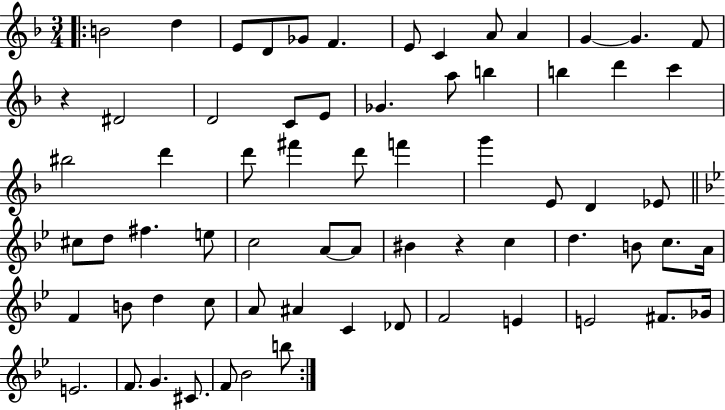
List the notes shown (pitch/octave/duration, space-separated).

B4/h D5/q E4/e D4/e Gb4/e F4/q. E4/e C4/q A4/e A4/q G4/q G4/q. F4/e R/q D#4/h D4/h C4/e E4/e Gb4/q. A5/e B5/q B5/q D6/q C6/q B#5/h D6/q D6/e F#6/q D6/e F6/q G6/q E4/e D4/q Eb4/e C#5/e D5/e F#5/q. E5/e C5/h A4/e A4/e B#4/q R/q C5/q D5/q. B4/e C5/e. A4/s F4/q B4/e D5/q C5/e A4/e A#4/q C4/q Db4/e F4/h E4/q E4/h F#4/e. Gb4/s E4/h. F4/e. G4/q. C#4/e. F4/e Bb4/h B5/e